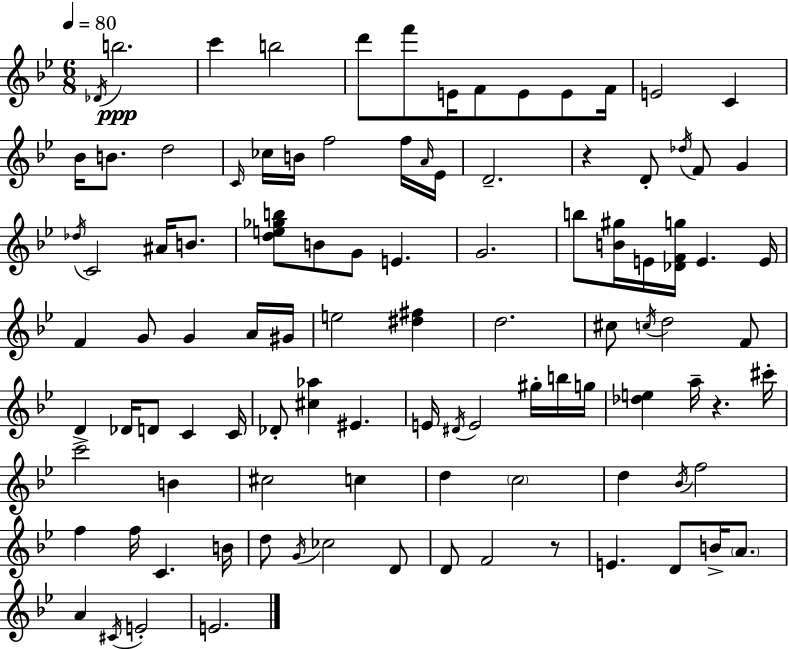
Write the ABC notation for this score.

X:1
T:
M:6/8
L:1/8
Q:1/4=80
K:Gm
{/_D/2} !ppp!=b6 | c'2 =b4 | d' f' =E/2 F =E =E F/2 | =E4 C2 |
B/2 =B3/2 d4 | {C/2} _c/2 =B/2 f4 f/2 {A/2} E/2 | !tenuto!D6 | z2 .D {/_d/2} F G2 |
{/_d/2} C4 ^A/2 =B3/2 | [d=e_g=b] =B =G =E3 | G6 | =b [=B^g]/2 =E/2 [_DF=g]/2 =E3 =E/2 |
F2 G G2 A/2 ^G/2 | =e4 [^d^f]2 | d6 | ^c {/=c/2} d4 F |
!accent!D2 _D/2 =D C2 C/2 | ._D [^c_a]2 ^E3 | =E/2 {/^D/2} =E4 .^g/2 =b/2 =g/2 | [_d=e]2 !tenuto!a/2 z3 .^c'/2 |
c'4 =B2 | ^c4 =c2 | d2 c4 | d2 {/B/2} f4 |
f2 f/2 C3 =B/2 | d {/G/2} _c4 D | D F4 z | =E3 D !accent!=B/2 A3/2 |
A2 {/^C/2} .=E4 | =E6 |]